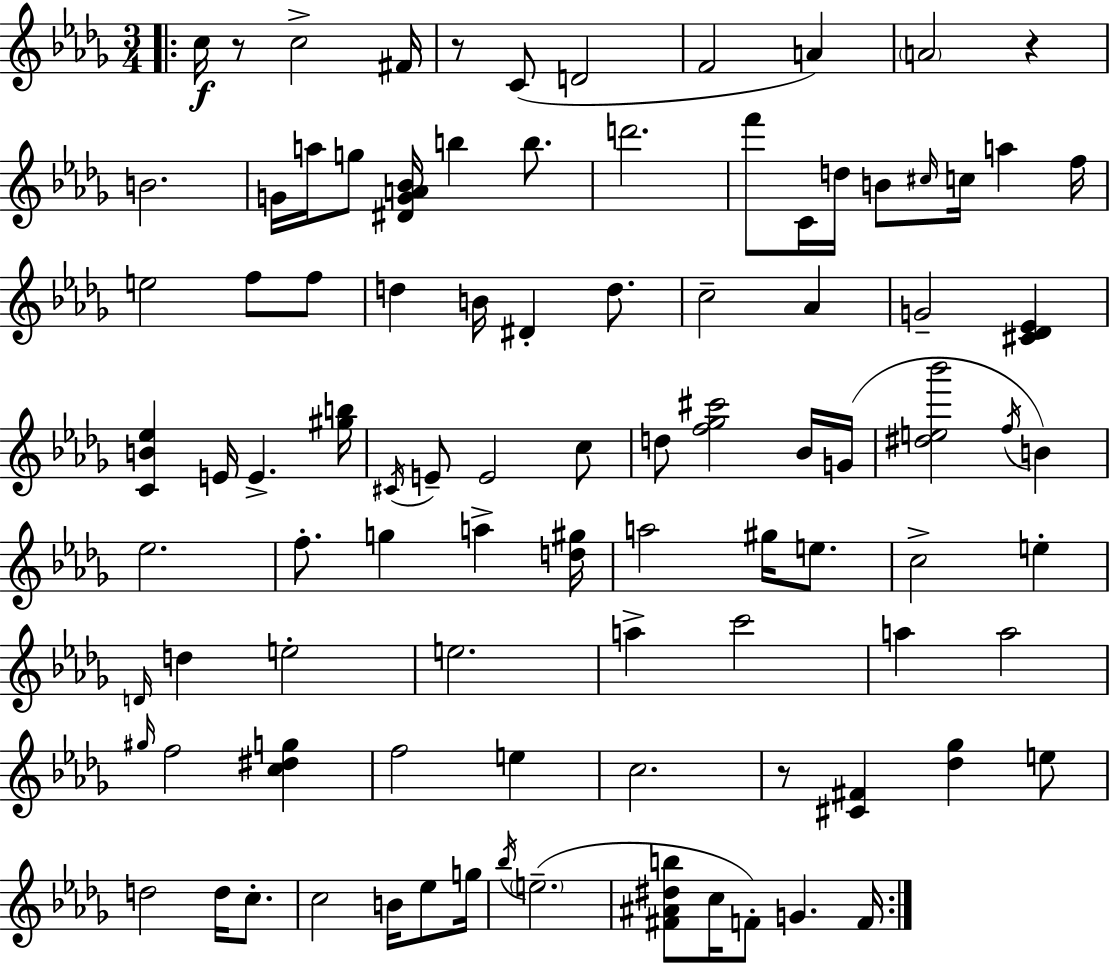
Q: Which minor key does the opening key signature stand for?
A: Bb minor